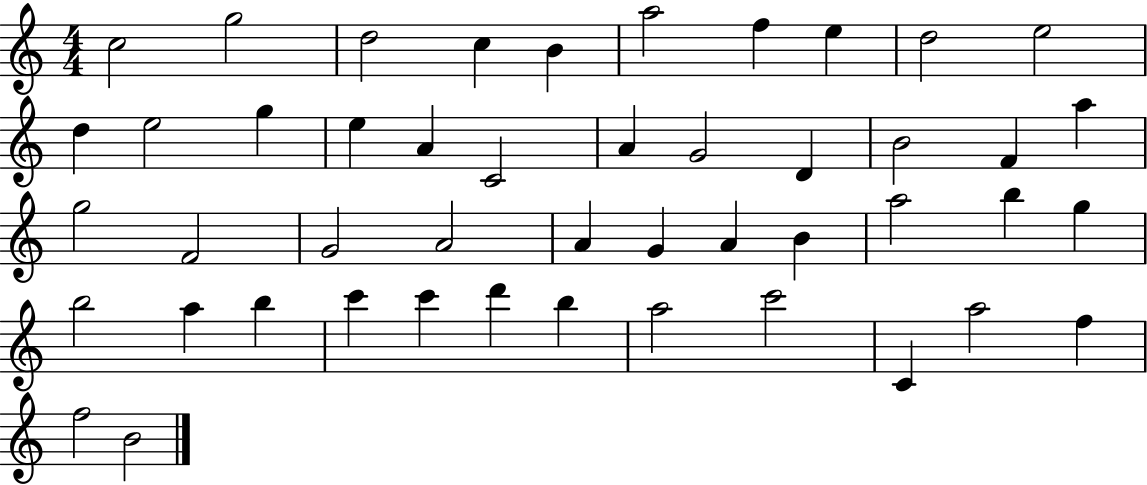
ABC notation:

X:1
T:
M:4/4
L:1/8
K:C
c4 g4 | d4 c2 B2 | a4 f2 e2 | d4 e4 |
d2 e4 g2 | e2 A2 C4 | A2 G4 D2 | B4 F2 a2 |
g4 F4 | G4 A4 | A2 G2 A2 B2 | a4 b2 g2 |
b4 a2 b2 | c'2 c'2 d'2 b2 | a4 c'4 | C2 a4 f2 |
f4 B4 |]